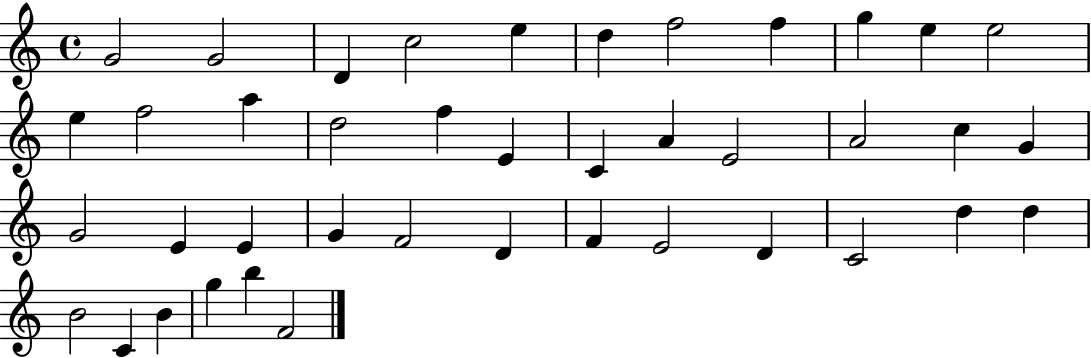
G4/h G4/h D4/q C5/h E5/q D5/q F5/h F5/q G5/q E5/q E5/h E5/q F5/h A5/q D5/h F5/q E4/q C4/q A4/q E4/h A4/h C5/q G4/q G4/h E4/q E4/q G4/q F4/h D4/q F4/q E4/h D4/q C4/h D5/q D5/q B4/h C4/q B4/q G5/q B5/q F4/h